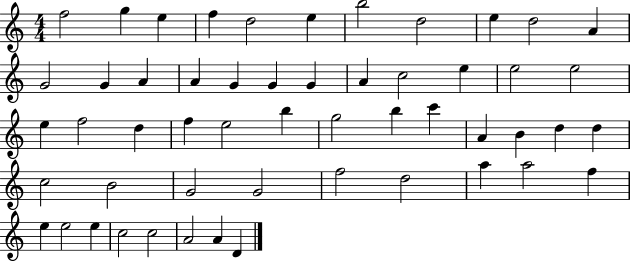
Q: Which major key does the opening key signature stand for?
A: C major